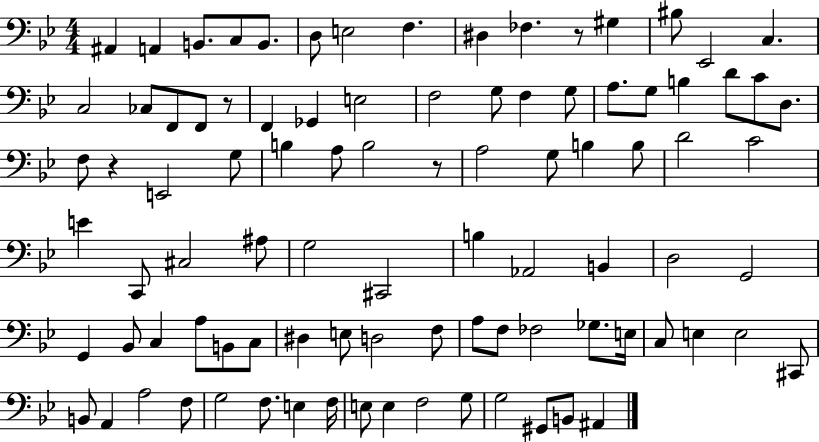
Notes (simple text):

A#2/q A2/q B2/e. C3/e B2/e. D3/e E3/h F3/q. D#3/q Fb3/q. R/e G#3/q B#3/e Eb2/h C3/q. C3/h Cb3/e F2/e F2/e R/e F2/q Gb2/q E3/h F3/h G3/e F3/q G3/e A3/e. G3/e B3/q D4/e C4/e D3/e. F3/e R/q E2/h G3/e B3/q A3/e B3/h R/e A3/h G3/e B3/q B3/e D4/h C4/h E4/q C2/e C#3/h A#3/e G3/h C#2/h B3/q Ab2/h B2/q D3/h G2/h G2/q Bb2/e C3/q A3/e B2/e C3/e D#3/q E3/e D3/h F3/e A3/e F3/e Fb3/h Gb3/e. E3/s C3/e E3/q E3/h C#2/e B2/e A2/q A3/h F3/e G3/h F3/e. E3/q F3/s E3/e E3/q F3/h G3/e G3/h G#2/e B2/e A#2/q